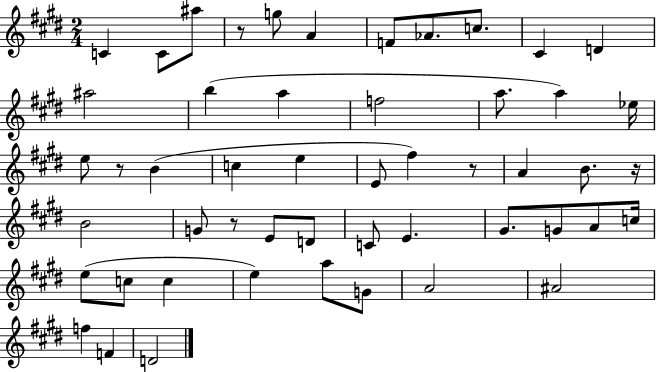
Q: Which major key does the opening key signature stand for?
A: E major